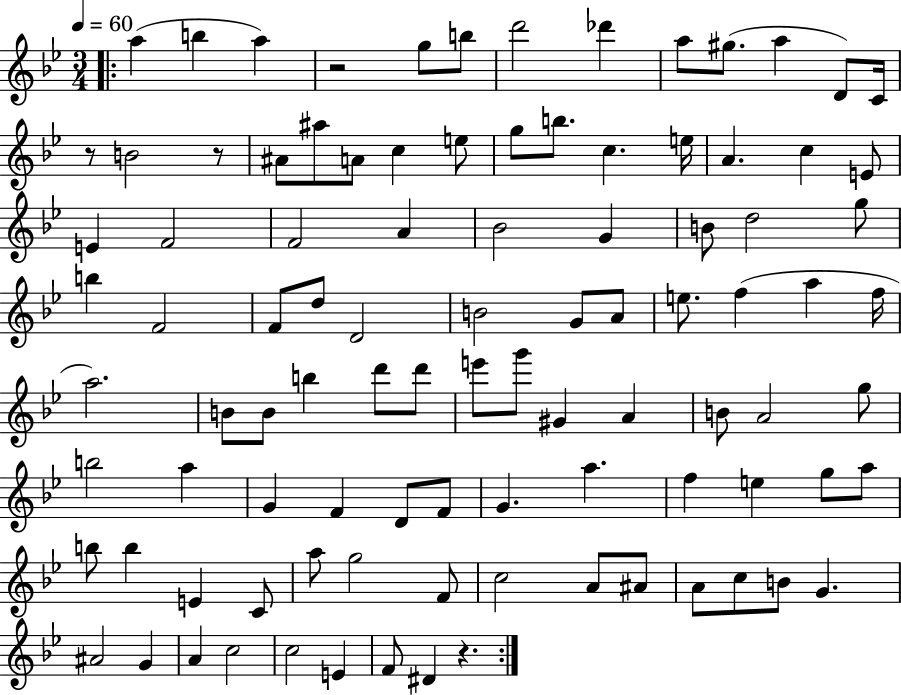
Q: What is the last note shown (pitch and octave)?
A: D#4